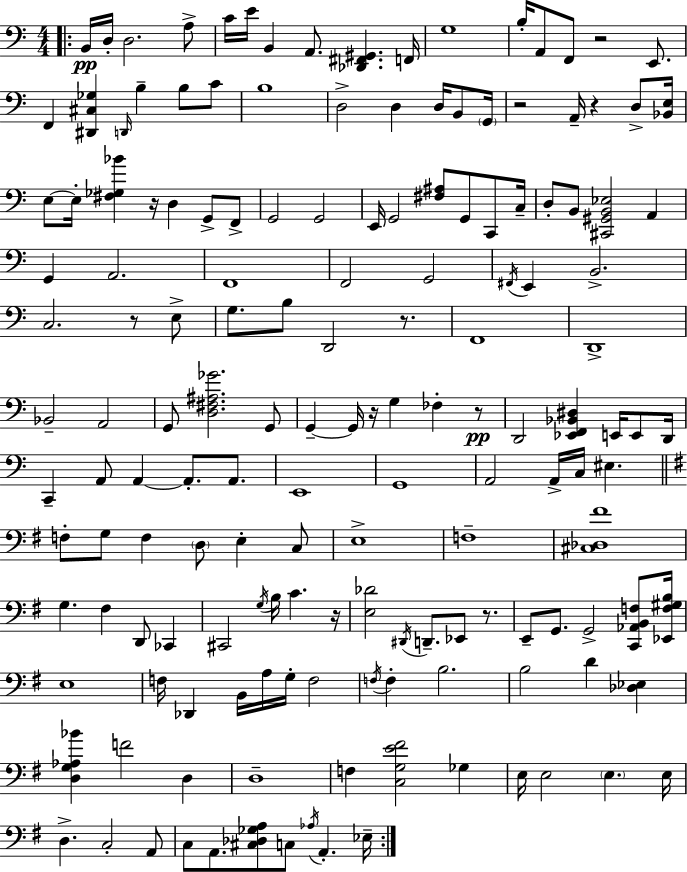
X:1
T:
M:4/4
L:1/8
K:Am clef=bass
|: !pp!B,,/2 .D,/2 D,6 !accent!A, | C/2 E/2 B,,2 A,,3/2 [_D,,^F,,^G,,]3 =F,,/2 | G,8 | .B,/2 A,, F,, z4 E,,3/2 |
F,,2 [^D,,^C,_G,]2 {=D,,/2} !tenuto!B,2 B, =C | B,8 | !accent!D,4 D,2 D,/2 B,, G,,/2 | z4 !tenuto!A,,/2 z2 !accent!D, [_B,,E,]/2 |
E,- .E,/2 [^F,_G,_B]2 z/2 D,2 !accent!=G,, !accent!=F,, | G,,4 G,,4 | E,,/2 G,,4 [^F,^A,] G,, C,, !tenuto!C,/2 | .D, B,, [^C,,^G,,B,,_E,]4 A,,2 |
G,,2 A,,6 | F,,8 | F,,4 G,,4 | {/^F,,/2} E,,2 !accent!B,,6 |
C,6 z !accent!E, | G,3/2 B, D,,4 z3/2 | F,,8 | !accent!D,,8 |
!tenuto!_B,,4 A,,4 | G,, [D,^F,^A,_G]6 =G,, | !tenuto!G,,2- G,,/2 z/2 G,2 ._F,2 !pp!z | D,,4 [_E,,F,,_B,,^D,]2 =E,,/2 =E,, =D,,/2 |
!tenuto!C,,2 A,, A,,2- .A,,3/2 A,,3/2 | E,,8 | G,,8 | A,,4 !accent!A,,/2 C,/2 ^E,3 ||
K:Em clef=bass
.=F, G, =F,2 D, .E,2 C, | !accent!E,8 | !tenuto!=F,8 | [^C,_D,F]8 |
G,3 F,2 D,, _C,,2 | ^C,,4 {/G,/2} B,/2 =C3 z/2 | [E,_D]4 {/^D,,/2} !tenuto!=D,,3/2 _E,, z3/2 | !tenuto!E,, G,,3/2 !accent!G,,4 [C,,_A,,B,,=F,] [_E,,=F,^G,B,]/2 |
E,8 | =F,/2 _D,,2 B,,/2 A,/2 .G,/2 =F,4 | {/=F,/2} .=F,2 B,6 | B,4 D2 [_D,_E,]2 |
[D,G,_A,_B]2 =F4 D,2 | !tenuto!D,8 | =F,2 [C,G,E^F]4 _G,2 | E,/2 E,4 E,3 E,/2 |
!accent!D,3 .C,4 A,, | C, A,,3/2 [^C,_D,_G,A,] =C, {/_A,/2} .=A,,3 !tenuto!_E,/2 :|